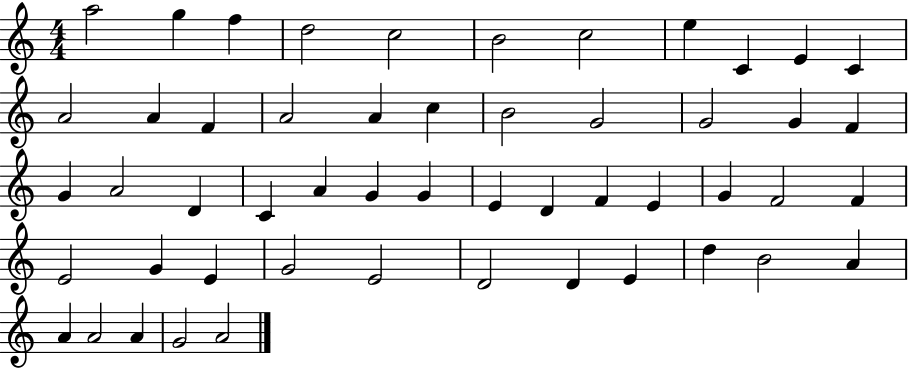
{
  \clef treble
  \numericTimeSignature
  \time 4/4
  \key c \major
  a''2 g''4 f''4 | d''2 c''2 | b'2 c''2 | e''4 c'4 e'4 c'4 | \break a'2 a'4 f'4 | a'2 a'4 c''4 | b'2 g'2 | g'2 g'4 f'4 | \break g'4 a'2 d'4 | c'4 a'4 g'4 g'4 | e'4 d'4 f'4 e'4 | g'4 f'2 f'4 | \break e'2 g'4 e'4 | g'2 e'2 | d'2 d'4 e'4 | d''4 b'2 a'4 | \break a'4 a'2 a'4 | g'2 a'2 | \bar "|."
}